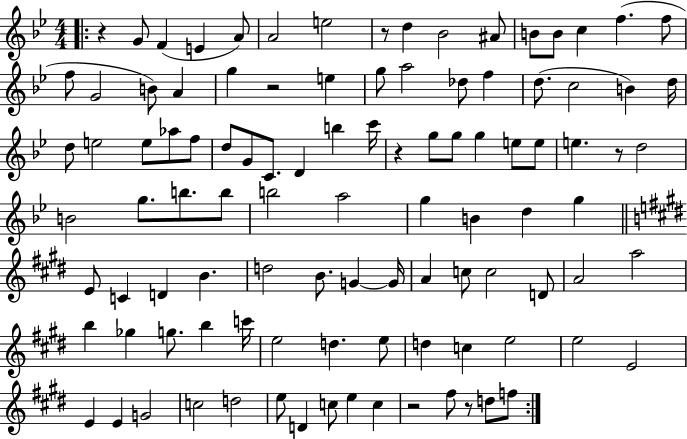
X:1
T:
M:4/4
L:1/8
K:Bb
|: z2 G (F2 =E2 A) | A4 =e4 | z d2 B4 ^A | =B =B c2 (f3 f |
f G4 =B) A2 | g2 z4 =e2 | g a4 _d f2 | (d3/2 c4 =B2) d/2 |
d =e4 =e _a f | d G C3/2 D2 =b2 c'/2 | z2 g g g2 =e =e | =e3 z d4 |
=B4 g3/2 =b3/2 =b | =b4 a4 | g2 =B2 d2 g2 ||
K:E
E =C2 =D2 B3 | =d4 B3/2 =G2- =G/2 | A2 =c =c4 =D | A4 a4 |
b2 _g2 =g3/2 b2 =c'/2 | e4 =d3 e | =d2 =c2 e4 | e4 E4 |
E2 E2 =G4 | =c4 =d4 | e =D2 =c e2 =c2 | z4 f z =d =f :|